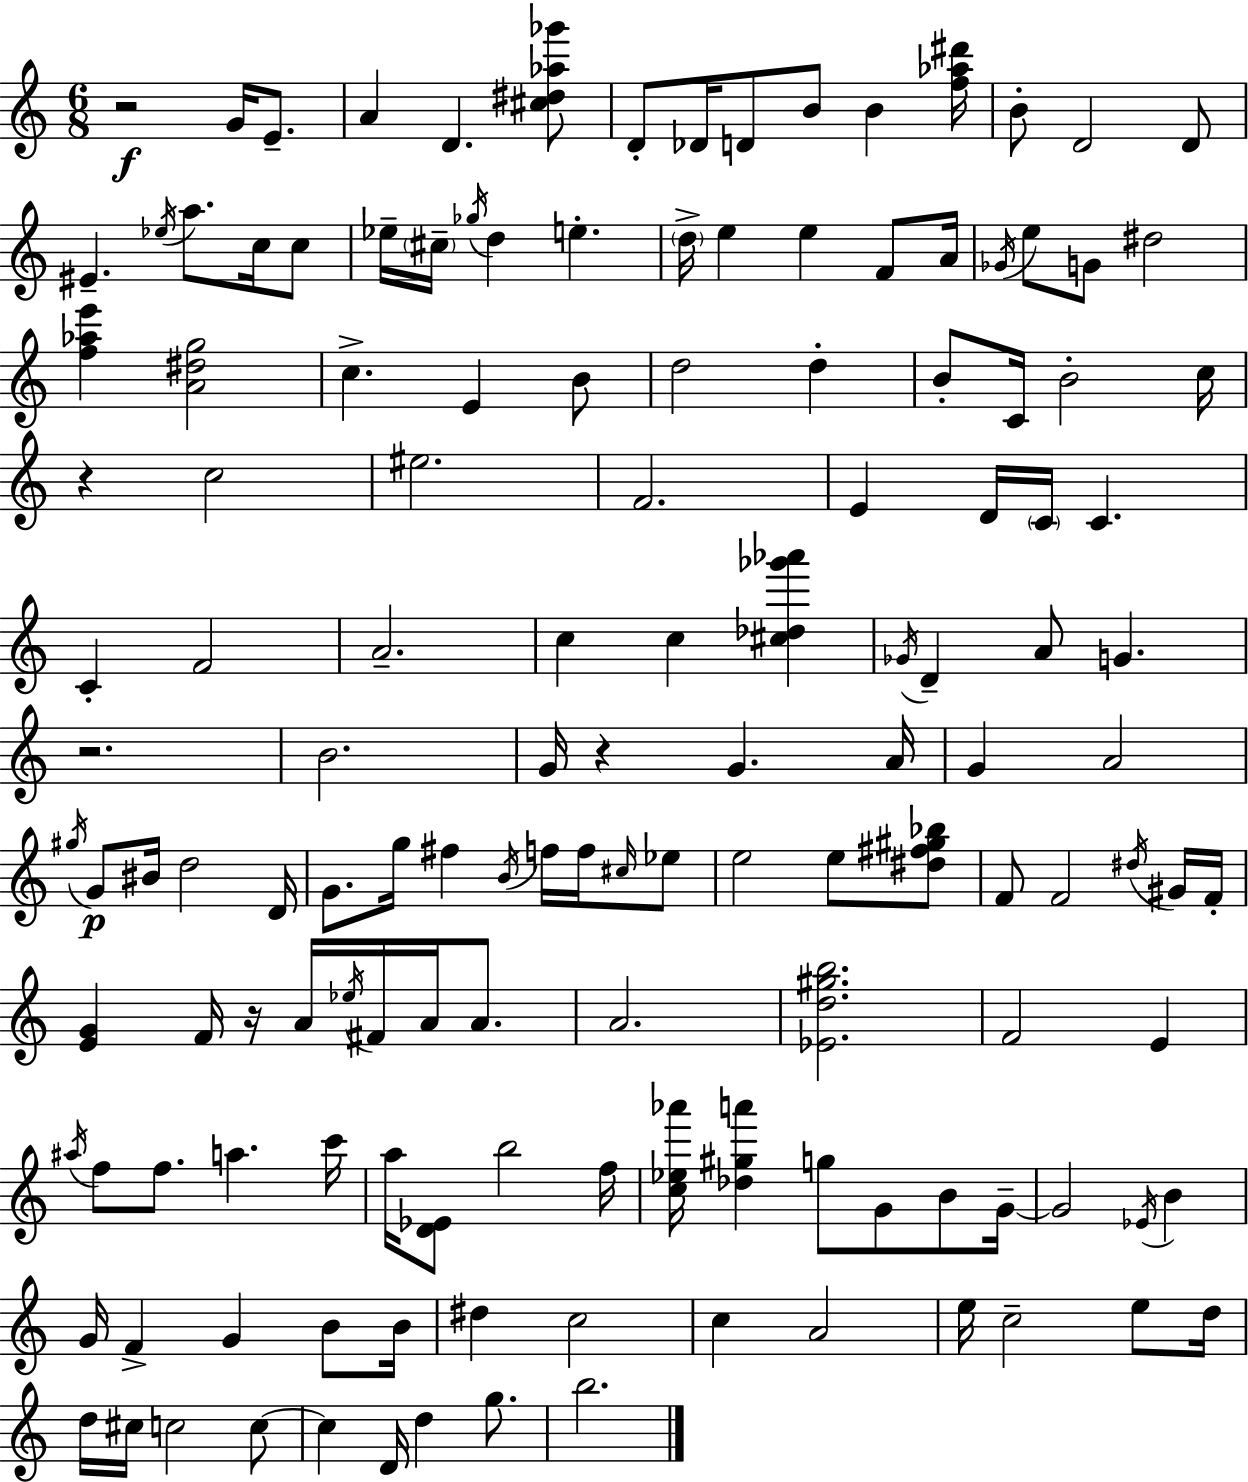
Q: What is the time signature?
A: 6/8